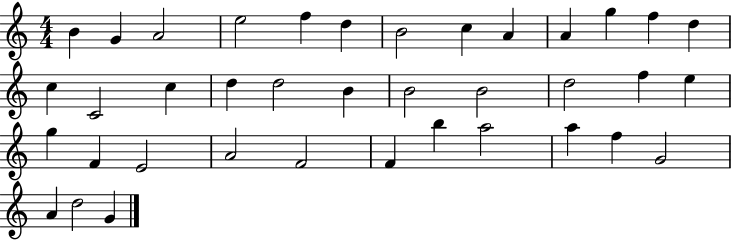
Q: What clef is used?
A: treble